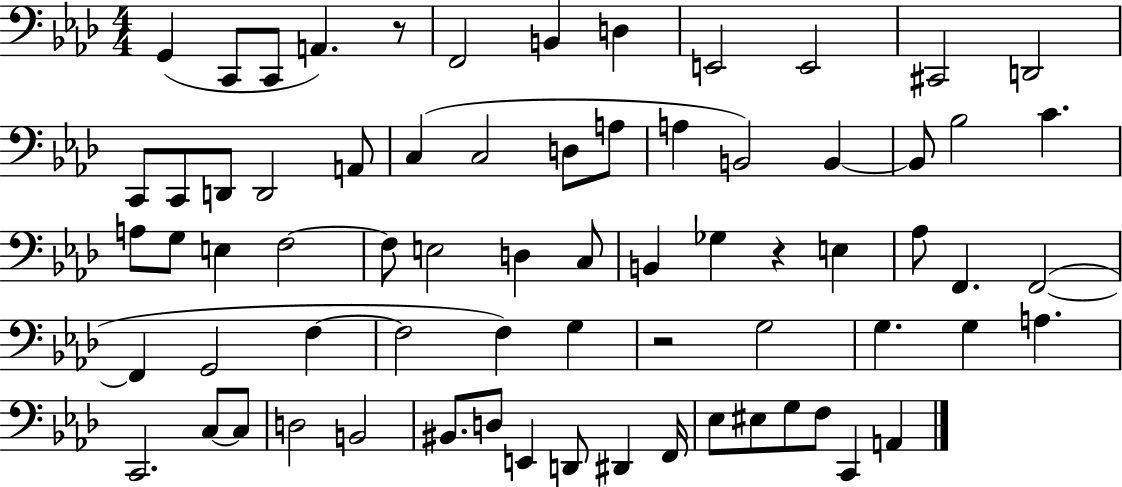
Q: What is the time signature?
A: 4/4